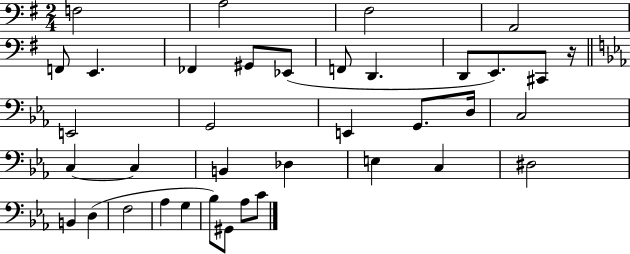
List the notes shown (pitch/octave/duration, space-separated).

F3/h A3/h F#3/h A2/h F2/e E2/q. Fb2/q G#2/e Eb2/e F2/e D2/q. D2/e E2/e. C#2/e R/s E2/h G2/h E2/q G2/e. D3/s C3/h C3/q C3/q B2/q Db3/q E3/q C3/q D#3/h B2/q D3/q F3/h Ab3/q G3/q Bb3/e G#2/e Ab3/e C4/e